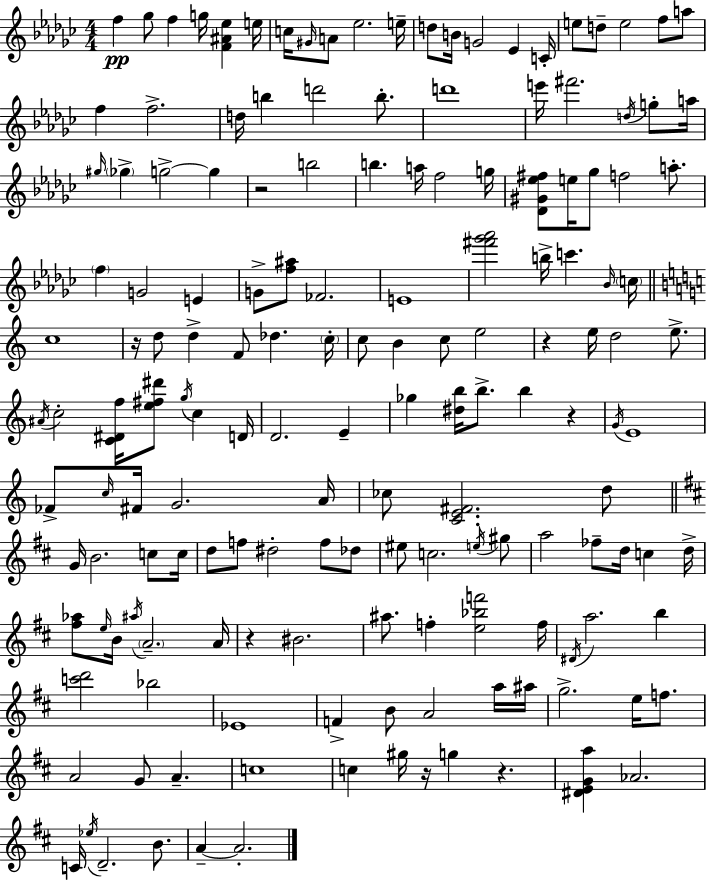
{
  \clef treble
  \numericTimeSignature
  \time 4/4
  \key ees \minor
  f''4\pp ges''8 f''4 g''16 <f' ais' ees''>4 e''16 | c''16 \grace { gis'16 } a'8 ees''2. e''16-- | d''8 b'16 g'2 ees'4 c'16-. | e''8 d''8-- e''2 f''8 a''8 | \break f''4 f''2.-> | d''16 b''4 d'''2 b''8.-. | d'''1 | e'''16 fis'''2. \acciaccatura { d''16 } g''8-. a''16 | \break \grace { gis''16 } \parenthesize ges''4-> g''2->~ g''4 | r2 b''2 | b''4. a''16 f''2 g''16 | <des' gis' ees'' fis''>8 e''16 ges''8 f''2 a''8.-. | \break \parenthesize f''4 g'2 e'4 | g'8-> <f'' ais''>8 fes'2. | e'1 | <fis''' ges''' aes'''>2 b''16-> c'''4. \grace { bes'16 } \parenthesize c''16 | \break \bar "||" \break \key c \major c''1 | r16 d''8 d''4-> f'8 des''4. \parenthesize c''16-. | c''8 b'4 c''8 e''2 | r4 e''16 d''2 e''8.-> | \break \acciaccatura { ais'16 } c''2-. <c' dis' f''>16 <e'' fis'' dis'''>8 \acciaccatura { g''16 } c''4 d'16 | d'2. e'4-- | ges''4 <dis'' b''>16 b''8.-> b''4 r4 | \acciaccatura { g'16 } e'1 | \break fes'8-> \grace { c''16 } fis'16 g'2. a'16 | ces''8 <c' e' fis'>2. d''8 | \bar "||" \break \key b \minor g'16 b'2. c''8 c''16 | d''8 f''8 dis''2-. f''8 des''8 | eis''8 c''2. \acciaccatura { e''16 } gis''8 | a''2 fes''8-- d''16 c''4 d''16-> | \break <fis'' aes''>8 \grace { e''16 } b'16 \acciaccatura { ais''16 } \parenthesize a'2.-- a'16 | r4 bis'2. | ais''8. f''4-. <e'' bes'' f'''>2 f''16 | \acciaccatura { dis'16 } a''2. b''4 | \break <c''' d'''>2 bes''2 | ees'1 | f'4-> b'8 a'2 a''16 ais''16 | g''2.-> e''16 f''8. | \break a'2 g'8 a'4.-- | c''1 | c''4 gis''16 r16 g''4 r4. | <dis' e' g' a''>4 aes'2. | \break c'16 \acciaccatura { ees''16 } d'2.-- b'8. | a'4--~ a'2.-. | \bar "|."
}